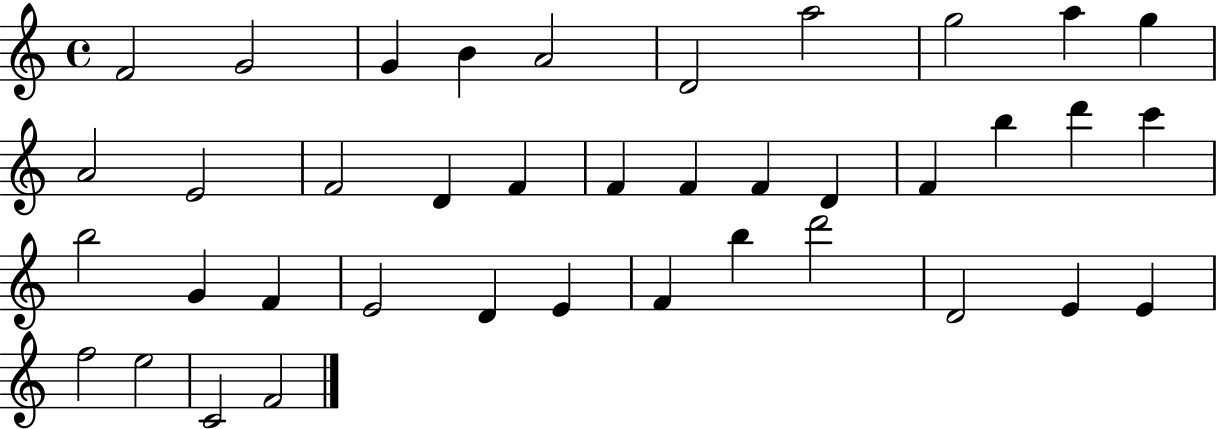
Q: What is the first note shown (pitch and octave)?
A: F4